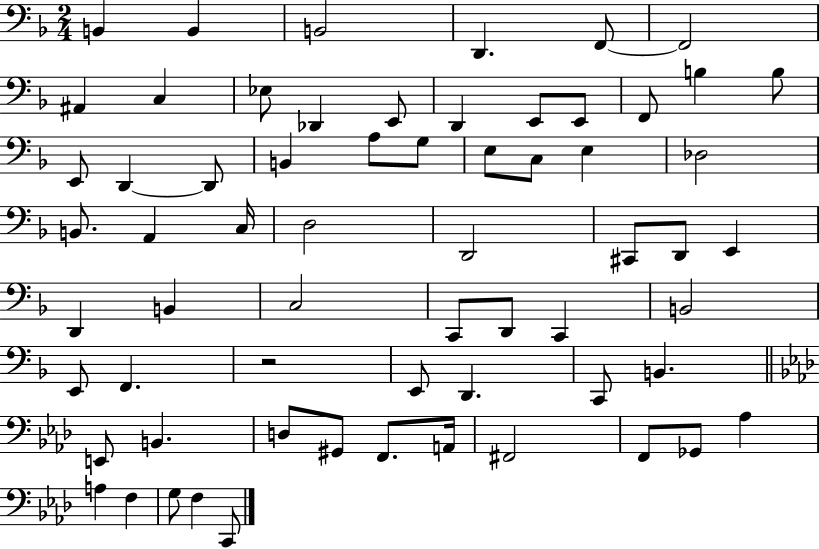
{
  \clef bass
  \numericTimeSignature
  \time 2/4
  \key f \major
  b,4 b,4 | b,2 | d,4. f,8~ | f,2 | \break ais,4 c4 | ees8 des,4 e,8 | d,4 e,8 e,8 | f,8 b4 b8 | \break e,8 d,4~ d,8 | b,4 a8 g8 | e8 c8 e4 | des2 | \break b,8. a,4 c16 | d2 | d,2 | cis,8 d,8 e,4 | \break d,4 b,4 | c2 | c,8 d,8 c,4 | b,2 | \break e,8 f,4. | r2 | e,8 d,4. | c,8 b,4. | \break \bar "||" \break \key aes \major e,8 b,4. | d8 gis,8 f,8. a,16 | fis,2 | f,8 ges,8 aes4 | \break a4 f4 | g8 f4 c,8 | \bar "|."
}